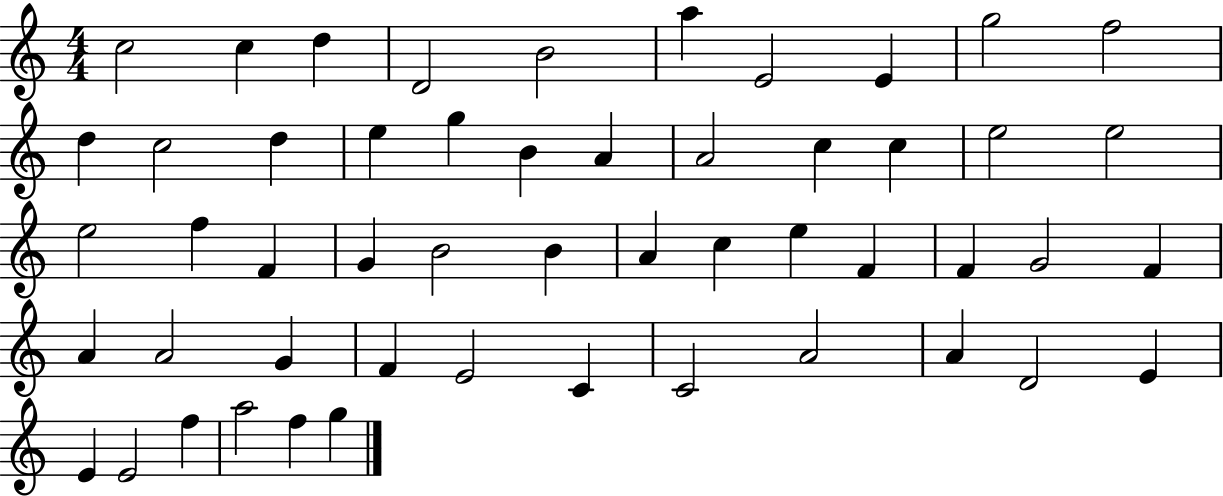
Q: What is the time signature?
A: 4/4